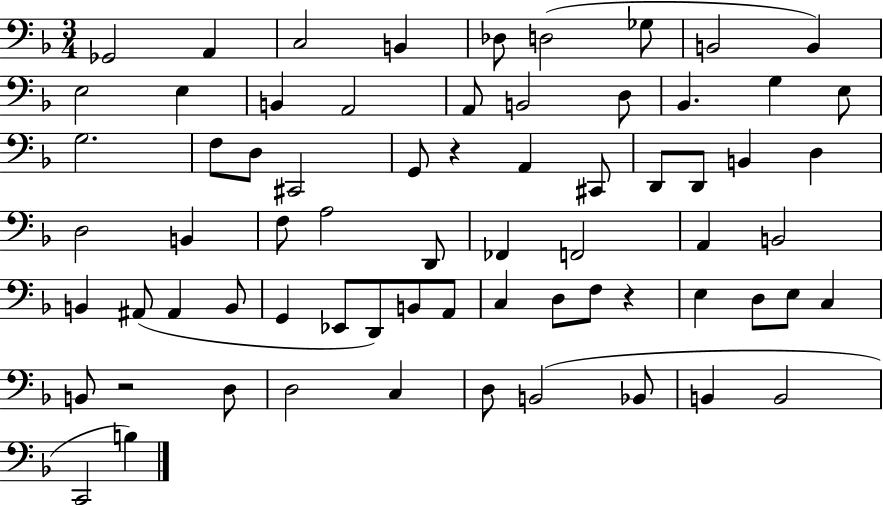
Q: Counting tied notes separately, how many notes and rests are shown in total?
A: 69